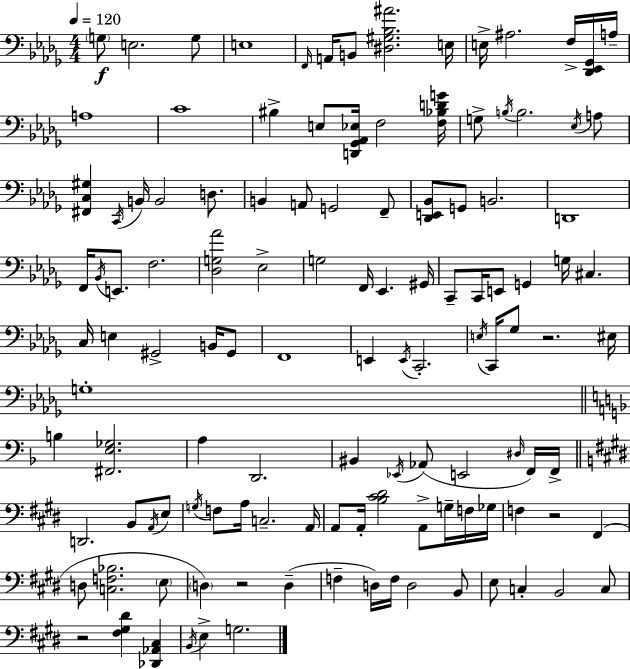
X:1
T:
M:4/4
L:1/8
Q:1/4=120
K:Bbm clef=bass
!f!=G, =E,6 =G, | =E,8 | {F,,/2} =A,,/2 =B,, [^D,^G,_B,^A]6 =E,/2 | !accent!=E,/2 ^A,6 !accent!F,/2 [D,,_E,,G,,]/2 !tenuto!=A,/2 |
=A,8 | C8 | !accent!^B,2 =E, [=D,,G,,A,,_E,]/2 F,4 [F,_B,=D=G]/2 | !accent!=G, {/=B,/2} =B,6 {/E,/2} =A, |
[^F,,C,^G,]2 {/C,,/2} =B,,/2 =B,,4 =D,3/2 | =B,,2 =A,, =G,,4 !tenuto!F,, | [D,,=E,,B,,] =G,, =B,,6 | =D,,8 |
F,,/2 {/B,,/2} =E,,3/2 F,6 | [D,=G,A]4 !accent!E,4 | =G,4 F,,/2 E,,3 ^G,,/2 | !tenuto!C,, C,,/2 =E,, =G,,2 =G,/2 ^C,3 |
C,/2 =E,2 !accent!^G,,4 =B,,/2 ^G,, | F,,8 | =E,,2 {/=E,,/2} .C,,6 | {/=E,/2} C,,/2 G, z6 ^E,/2 |
.=G,8 ||
K:F clef=bass
=B,2 [^F,,E,_G,]6 | A,2 D,,6 | ^B,,2 {/_E,,/2} (_A,, =E,,4 {^D,/2} F,,/2) !accent!F,,/2 ||
K:E clef=bass
=D,,6 B,, {/A,,/2} E, | {/=G,/2} =F, A,/2 !tenuto!=C,6 A,,/2 | A,, .A,,/2 [B,CD]4 !accent!A,, !tenuto!=G,/2 =F,/2 _G,/2 | =F,2 z4 (^F,,2 |
=D, [=C,=F,_B,]6 E, | =D,2) z4 (!tenuto!=D,2 | !tenuto!=F,2 =D,/2) =F,/2 =D,4 B,, | E, .=C,2 B,,4 =C, |
z4 [F,G,D]2 [_D,,_A,,C,]2 | {/B,,/2} !accent!E,2 =G,6 |]